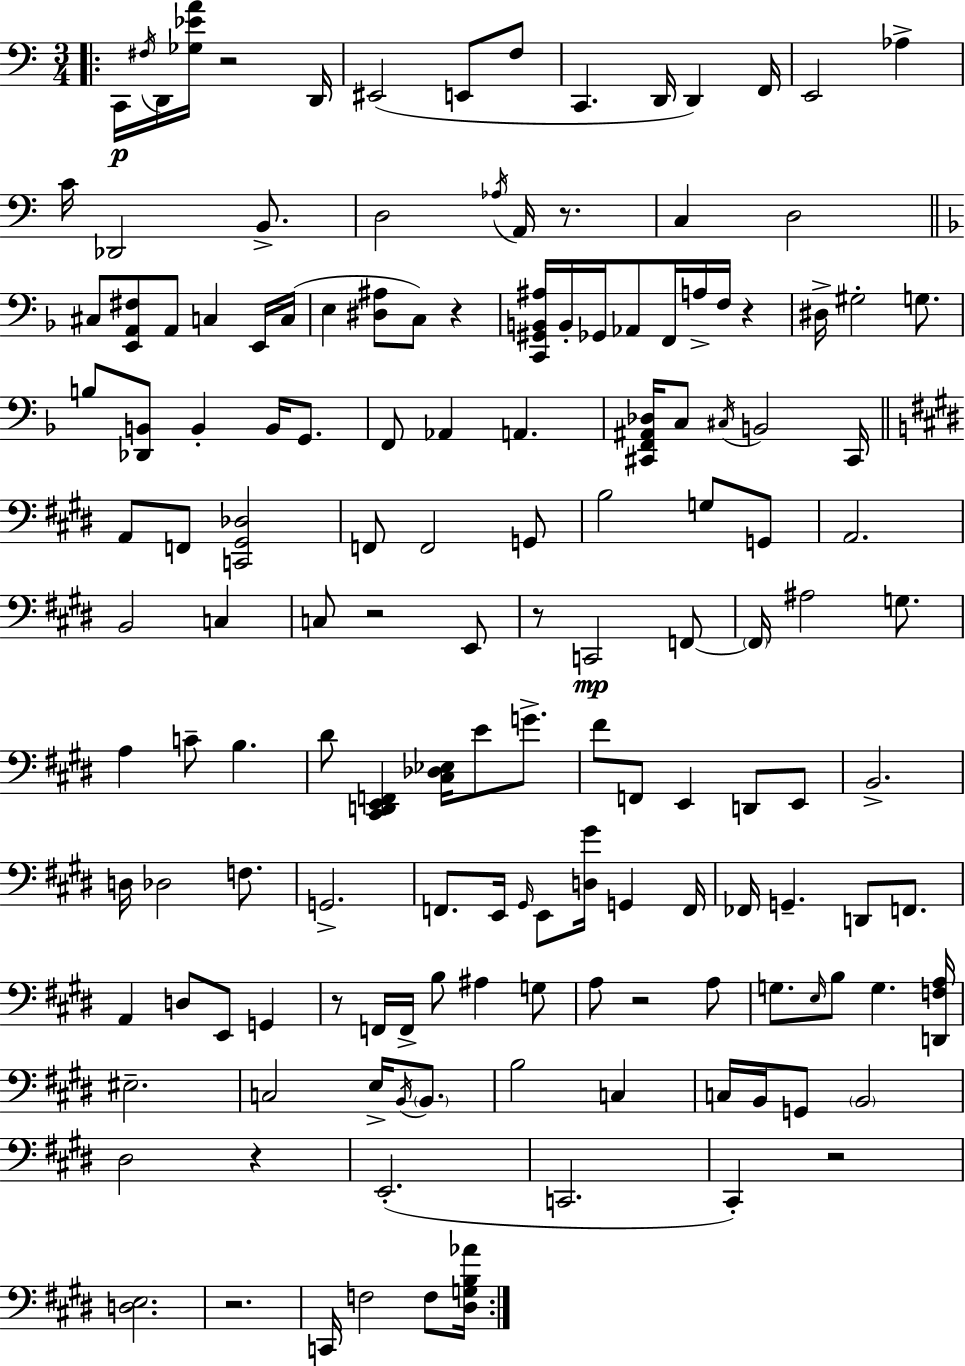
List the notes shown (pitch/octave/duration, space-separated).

C2/s {F#3/s} D2/s [Gb3,Eb4,A4]/s R/h D2/s E#2/h E2/e F3/e C2/q. D2/s D2/q F2/s E2/h Ab3/q C4/s Db2/h B2/e. D3/h {Ab3/s} A2/s R/e. C3/q D3/h C#3/e [E2,A2,F#3]/e A2/e C3/q E2/s C3/s E3/q [D#3,A#3]/e C3/e R/q [C2,G#2,B2,A#3]/s B2/s Gb2/s Ab2/e F2/s A3/s F3/s R/q D#3/s G#3/h G3/e. B3/e [Db2,B2]/e B2/q B2/s G2/e. F2/e Ab2/q A2/q. [C#2,F2,A#2,Db3]/s C3/e {C#3/s} B2/h C#2/s A2/e F2/e [C2,G#2,Db3]/h F2/e F2/h G2/e B3/h G3/e G2/e A2/h. B2/h C3/q C3/e R/h E2/e R/e C2/h F2/e F2/s A#3/h G3/e. A3/q C4/e B3/q. D#4/e [C#2,D2,E2,F2]/q [C#3,Db3,Eb3]/s E4/e G4/e. F#4/e F2/e E2/q D2/e E2/e B2/h. D3/s Db3/h F3/e. G2/h. F2/e. E2/s {G#2/s} E2/e [D3,G#4]/s G2/q F2/s Fb2/s G2/q. D2/e F2/e. A2/q D3/e E2/e G2/q R/e F2/s F2/s B3/e A#3/q G3/e A3/e R/h A3/e G3/e. {E3/s} B3/e G3/q. [D2,F3,A3]/s E#3/h. C3/h E3/s {B2/s} B2/e. B3/h C3/q C3/s B2/s G2/e B2/h D#3/h R/q E2/h. C2/h. C#2/q R/h [D3,E3]/h. R/h. C2/s F3/h F3/e [D#3,G3,B3,Ab4]/s